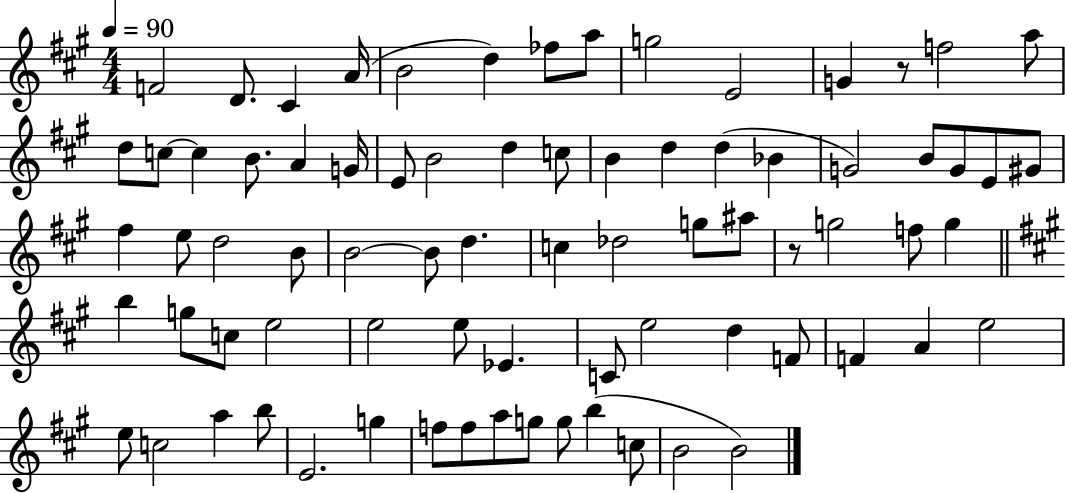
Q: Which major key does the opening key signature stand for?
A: A major